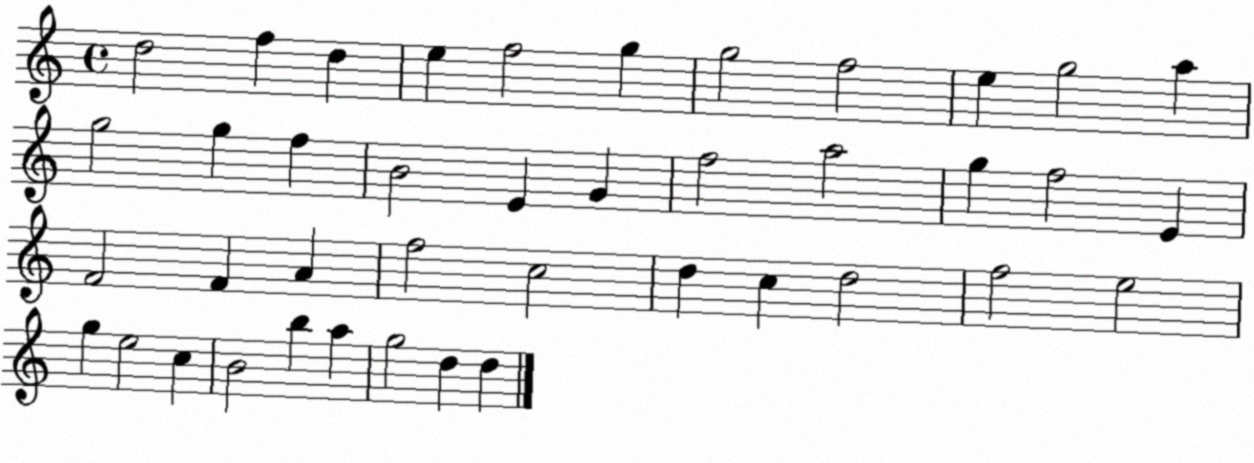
X:1
T:
M:C
L:1/8
K:C
d4 f2 d2 | e2 f4 g2 | g4 f4 | e2 g4 a2 |
g4 g2 f2 | B4 E2 G2 | f4 a4 | g2 f4 E2 |
F4 F2 A2 | f4 c4 | d2 c2 d4 | f4 e4 |
g2 e4 c2 | B4 b2 a2 | g4 d2 d2 |]